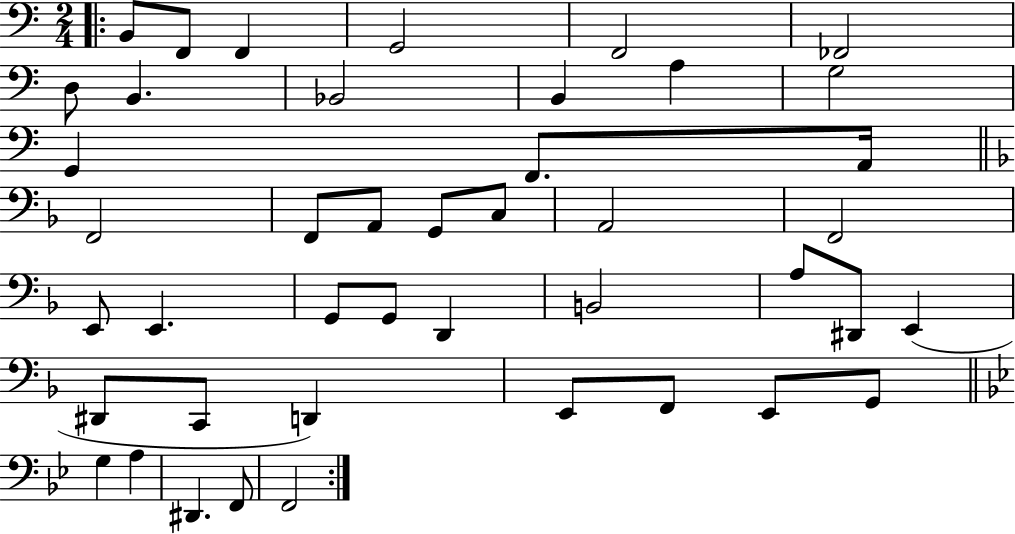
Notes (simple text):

B2/e F2/e F2/q G2/h F2/h Fb2/h D3/e B2/q. Bb2/h B2/q A3/q G3/h G2/q F2/e. A2/s F2/h F2/e A2/e G2/e C3/e A2/h F2/h E2/e E2/q. G2/e G2/e D2/q B2/h A3/e D#2/e E2/q D#2/e C2/e D2/q E2/e F2/e E2/e G2/e G3/q A3/q D#2/q. F2/e F2/h